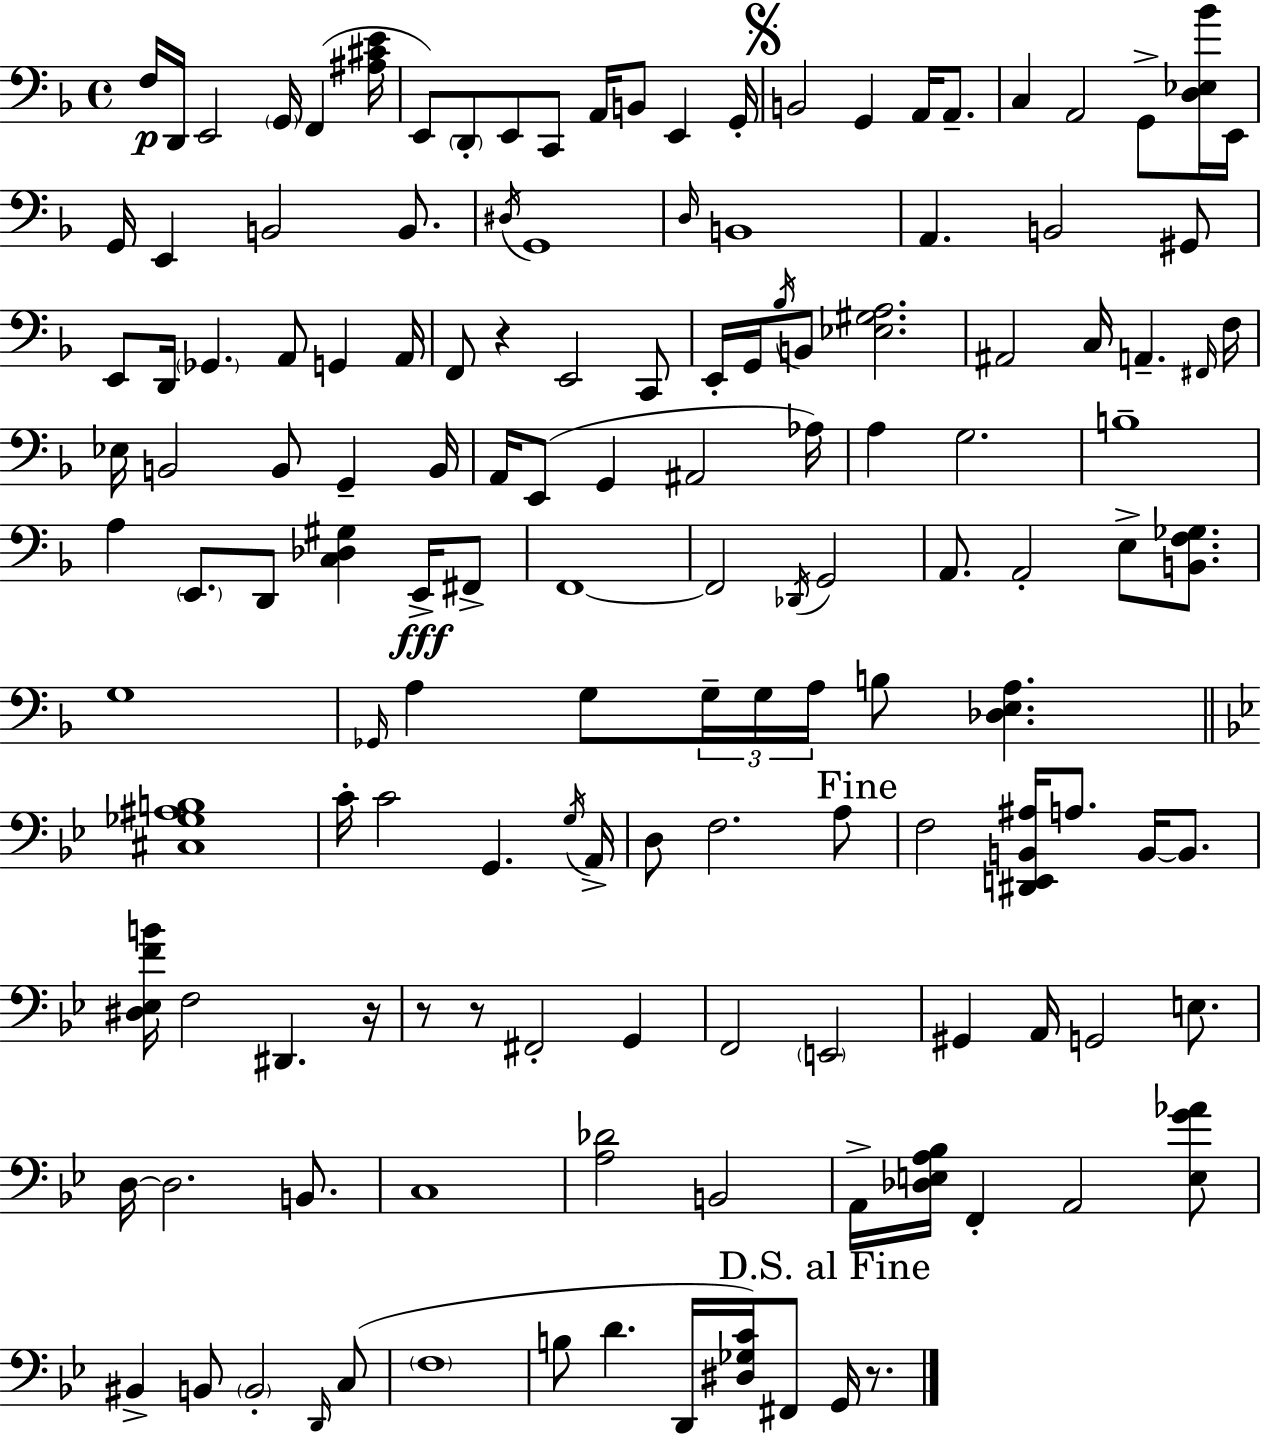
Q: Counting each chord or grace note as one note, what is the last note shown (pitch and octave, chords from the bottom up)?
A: G2